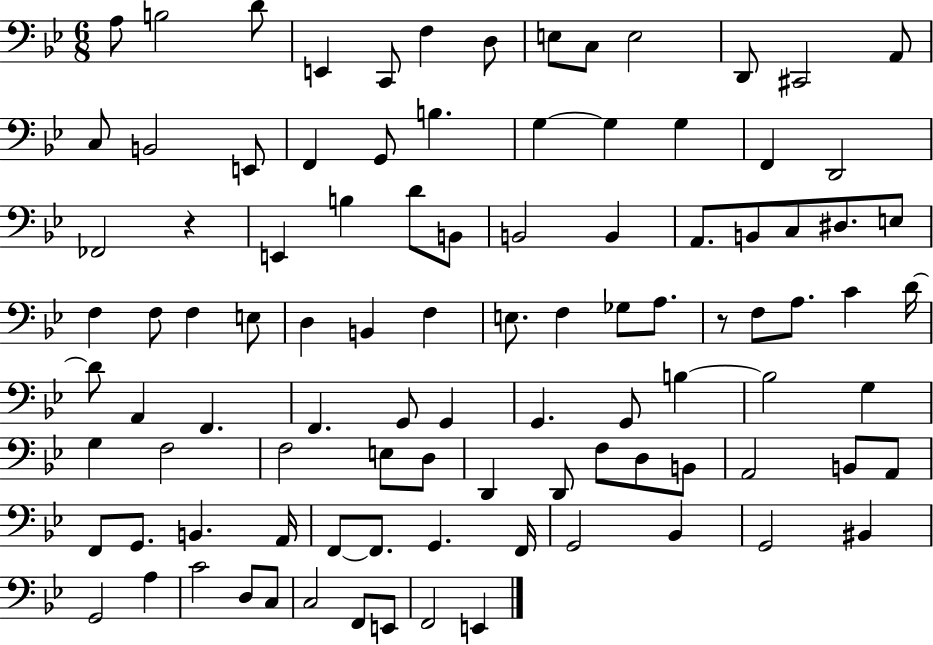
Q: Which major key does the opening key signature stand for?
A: Bb major